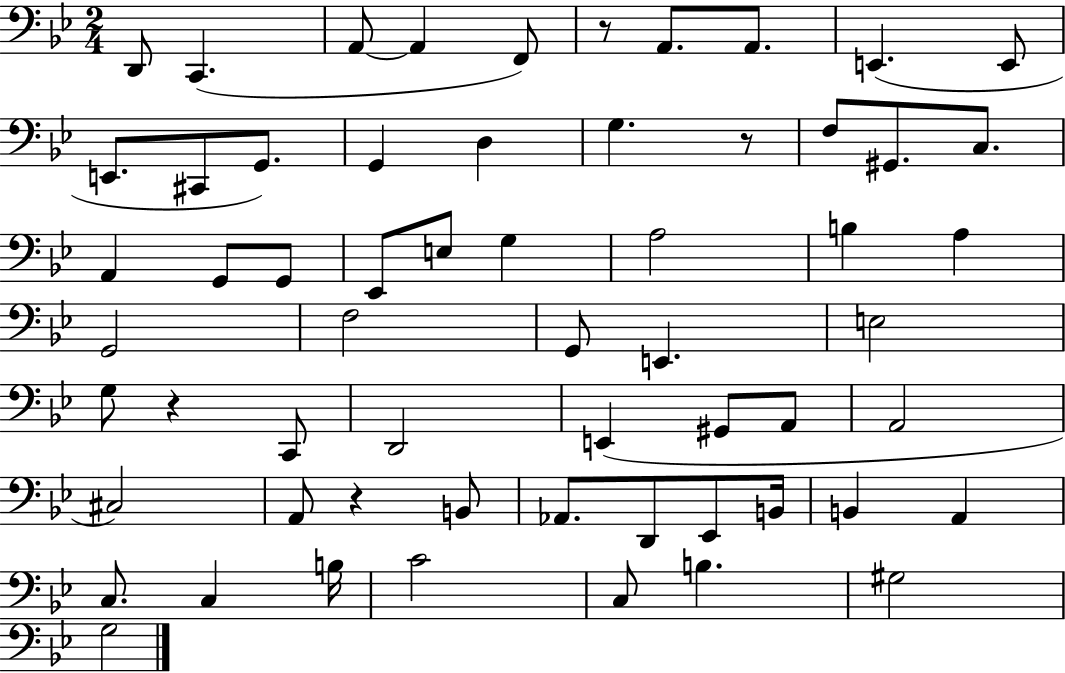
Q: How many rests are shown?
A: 4